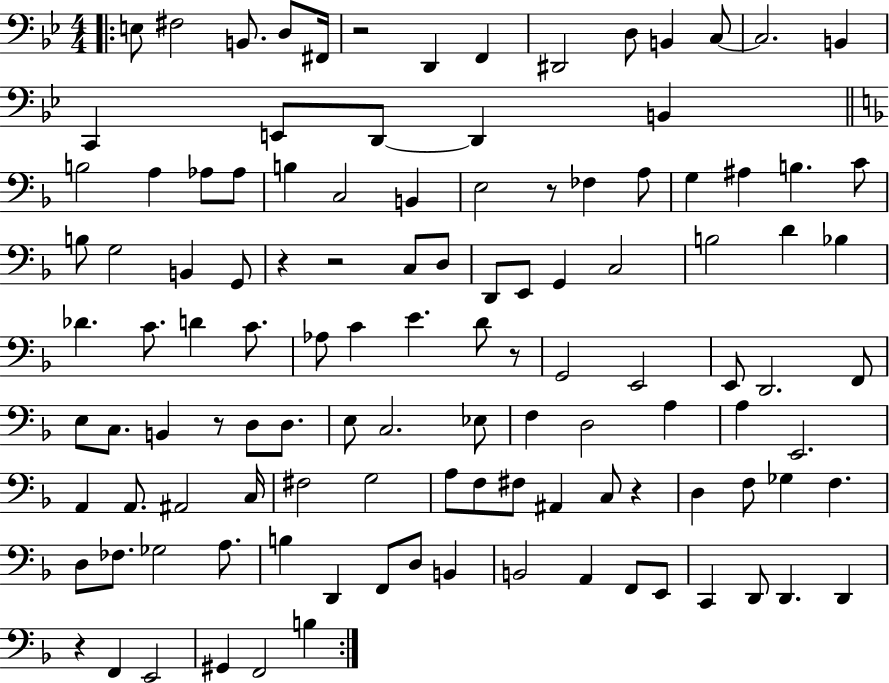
E3/e F#3/h B2/e. D3/e F#2/s R/h D2/q F2/q D#2/h D3/e B2/q C3/e C3/h. B2/q C2/q E2/e D2/e D2/q B2/q B3/h A3/q Ab3/e Ab3/e B3/q C3/h B2/q E3/h R/e Fb3/q A3/e G3/q A#3/q B3/q. C4/e B3/e G3/h B2/q G2/e R/q R/h C3/e D3/e D2/e E2/e G2/q C3/h B3/h D4/q Bb3/q Db4/q. C4/e. D4/q C4/e. Ab3/e C4/q E4/q. D4/e R/e G2/h E2/h E2/e D2/h. F2/e E3/e C3/e. B2/q R/e D3/e D3/e. E3/e C3/h. Eb3/e F3/q D3/h A3/q A3/q E2/h. A2/q A2/e. A#2/h C3/s F#3/h G3/h A3/e F3/e F#3/e A#2/q C3/e R/q D3/q F3/e Gb3/q F3/q. D3/e Fb3/e. Gb3/h A3/e. B3/q D2/q F2/e D3/e B2/q B2/h A2/q F2/e E2/e C2/q D2/e D2/q. D2/q R/q F2/q E2/h G#2/q F2/h B3/q